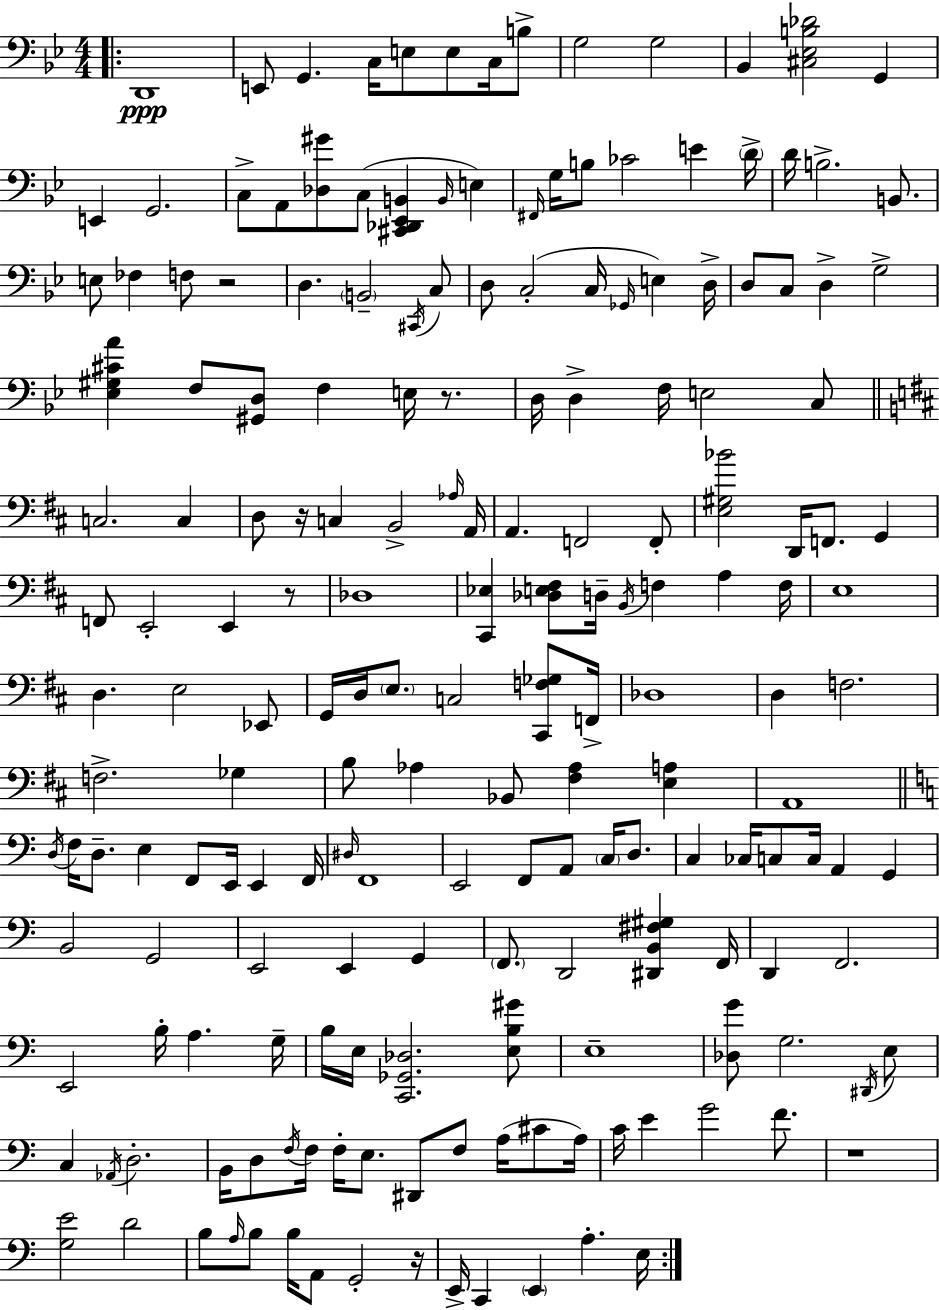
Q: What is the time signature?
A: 4/4